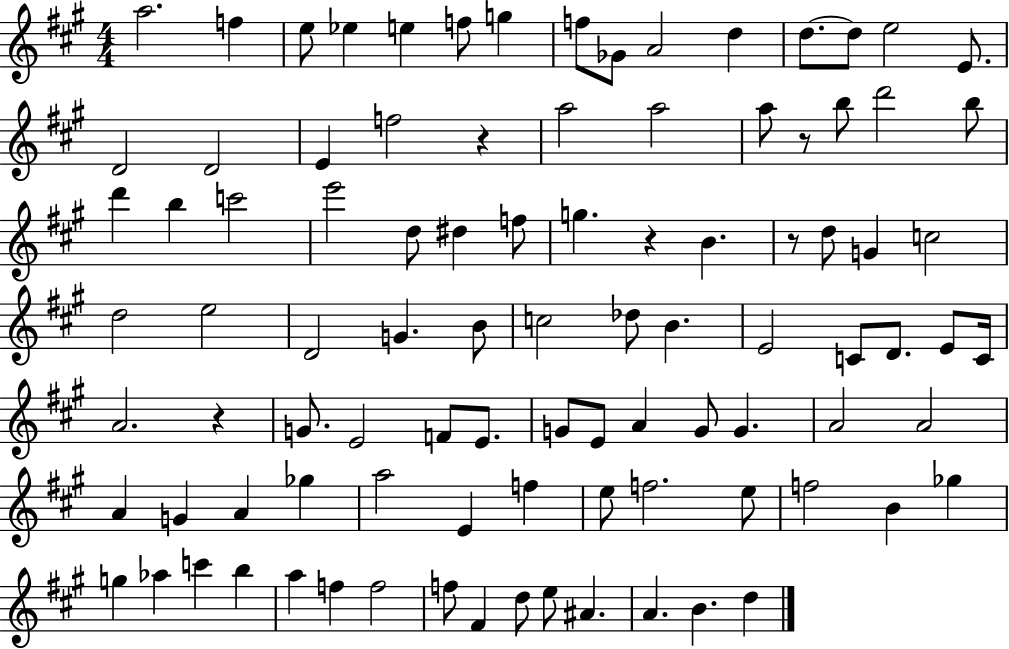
X:1
T:
M:4/4
L:1/8
K:A
a6 =f2 | e _e2 =e2 =f =g2 | =f _G A4 d2 | d3/2- d e4 E3/2 |
D4 D4 | E2 =f4 z2 | a4 a4 | a z b d'4 b |
d'2 b2 =c'4 | e'4 d ^d2 =f | =g3 z2 B3 | z d =G2 =c4 |
d4 e4 | D4 =G3 B | =c4 _d B3 | E4 =C D3/2 E =C/2 |
A6 z2 | =G3/2 E4 =F E3/2 | =G E A2 =G =G3 | A4 A4 |
A2 =G2 A2 _g2 | a4 E2 =f2 | e =f6 e | =f4 B2 _g2 |
=g2 _a2 =c'2 b2 | a2 =f2 =f4 | =f ^F2 d e ^A3 | A3 B3 d2 |]